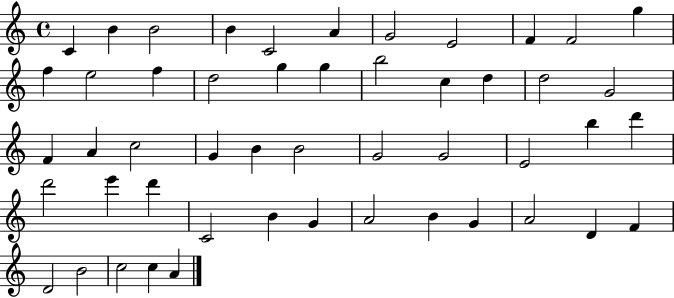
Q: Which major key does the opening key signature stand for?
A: C major